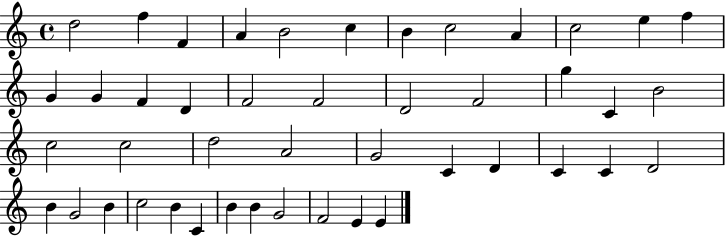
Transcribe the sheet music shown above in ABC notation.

X:1
T:
M:C
L:1/8
K:C
d4 f2 F2 | A2 B4 c2 | B2 c4 A2 | c4 e2 f2 |
G2 G2 F2 D2 | F4 F4 | D4 F4 | g2 C2 B4 |
c4 c4 | d4 A4 | G4 C2 D2 | C2 C2 D4 |
B2 G4 B2 | c4 B2 C2 | B2 B2 G4 | F4 E2 E2 |]